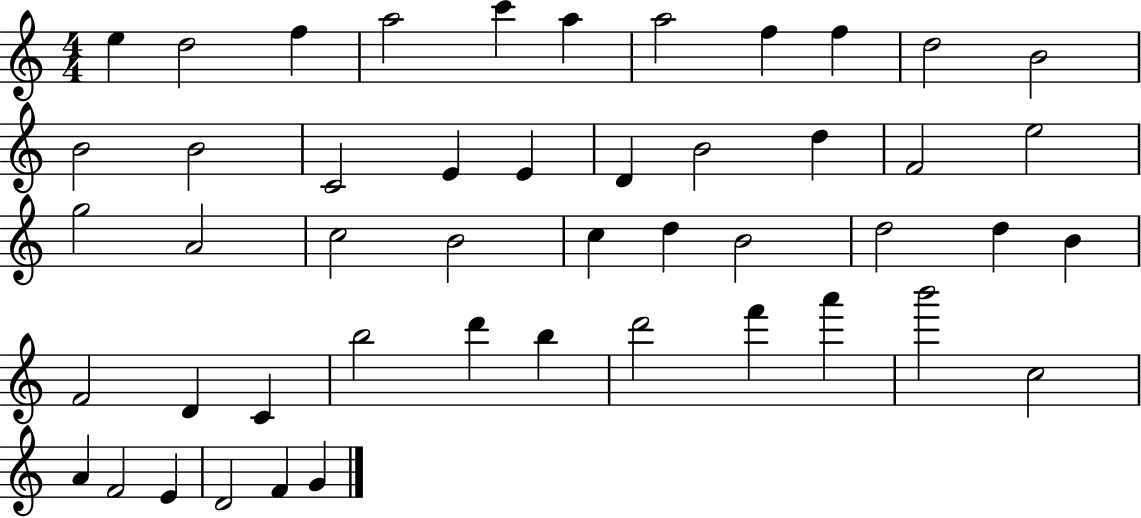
{
  \clef treble
  \numericTimeSignature
  \time 4/4
  \key c \major
  e''4 d''2 f''4 | a''2 c'''4 a''4 | a''2 f''4 f''4 | d''2 b'2 | \break b'2 b'2 | c'2 e'4 e'4 | d'4 b'2 d''4 | f'2 e''2 | \break g''2 a'2 | c''2 b'2 | c''4 d''4 b'2 | d''2 d''4 b'4 | \break f'2 d'4 c'4 | b''2 d'''4 b''4 | d'''2 f'''4 a'''4 | b'''2 c''2 | \break a'4 f'2 e'4 | d'2 f'4 g'4 | \bar "|."
}